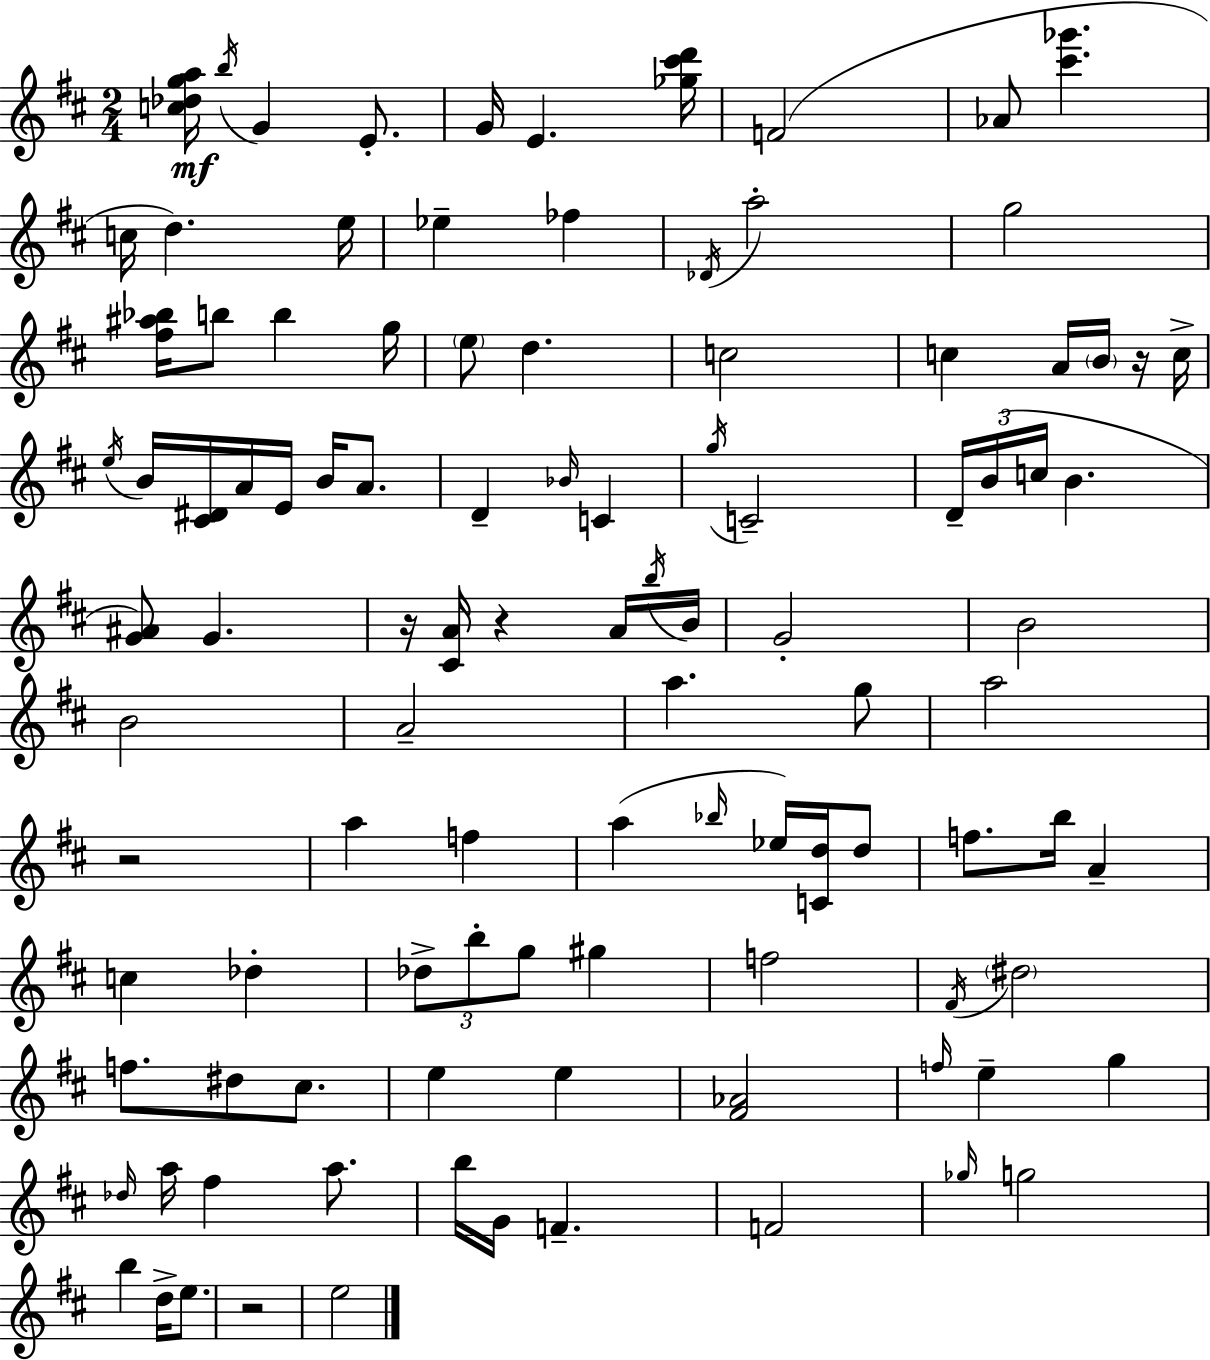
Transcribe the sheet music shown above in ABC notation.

X:1
T:
M:2/4
L:1/8
K:D
!mf![=c_dga]/2 {/b/2} G2 .E3/2 | G/2 E3 [_gc'd']/2 | (=F4 | _A [c'_g']3 |
=c/2 d3) e/2 | !tenuto!_e2 _f2 | {/_D/2} .a4 | g4 |
[f^a_b]/2 =b =b2 g/2 | e d3 | =c4 | =c2 A/2 B/2 z/2 !accent!=c/2 |
{/e/2} B/2 [C^D]/2 A/2 E/2 B/2 A3/2 | !tenuto!D2 {_B/2} =C2 | {/g/2} !tenuto!=C4 | (3!tenuto!D/2 (B/2 =c/2 B3 |
[G^A]) G3 | z/2 [CA]/2 z2 A/2 {/b/2} B/2 | .G4 | B4 |
B4 | !tenuto!A4 | a3 g | a4 |
z4 | a2 =f2 | (a2 {_b/2} _e/2) [=Cd]/2 d | =f3/2 b/2 !tenuto!A2 |
=c2 ._d2 | (3!accent!_d .b g ^g2 | =f4 | {/F/2} ^d4 |
=f3/2 ^d c3/2 | e2 e2 | [F_A]4 | {=f/2} !tenuto!e2 g2 |
{_d/2} a/2 f2 a3/2 | b/2 G/2 !tenuto!=F3 | =F4 | {_g/2} =g4 |
b2 !accent!d/2 e3/2 | z4 | e4 |]